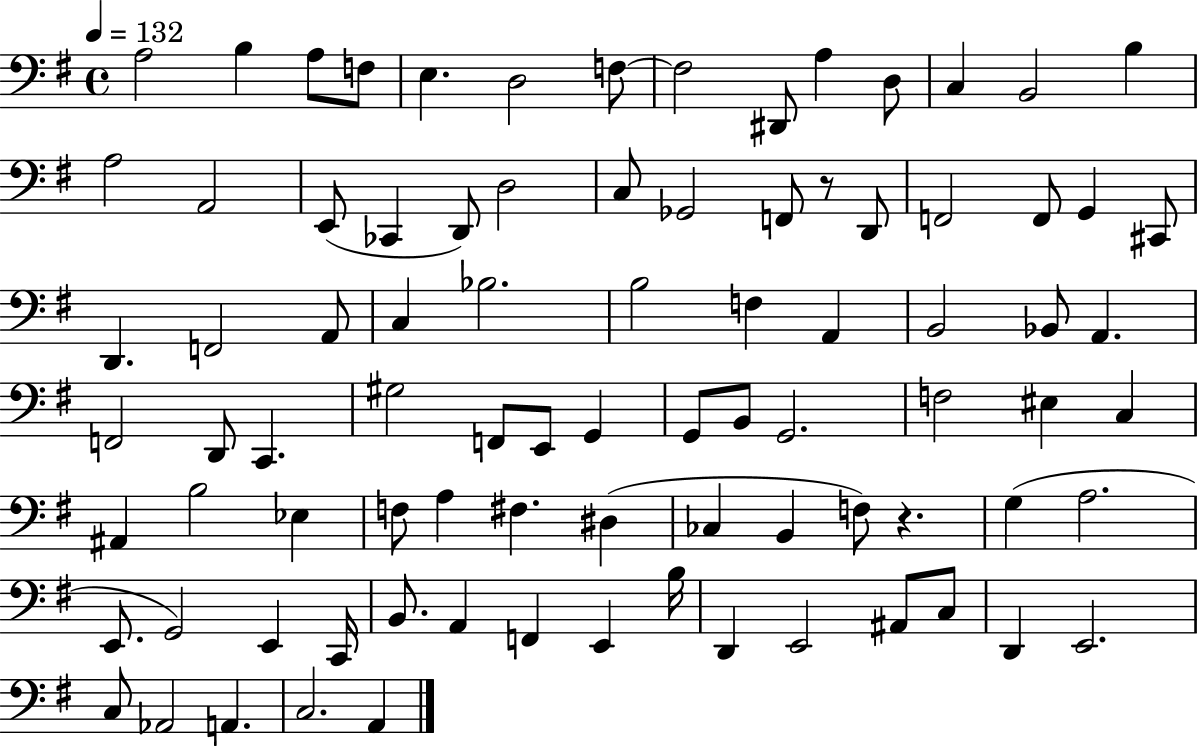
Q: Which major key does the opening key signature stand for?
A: G major